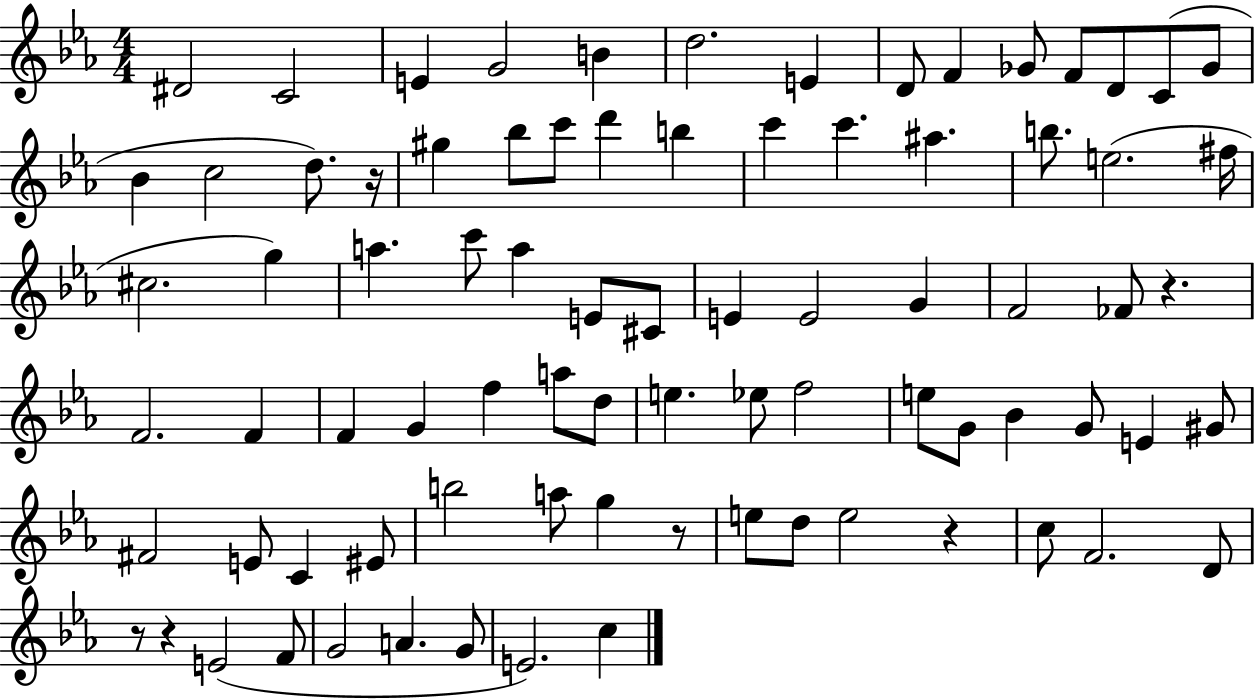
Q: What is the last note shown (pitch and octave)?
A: C5